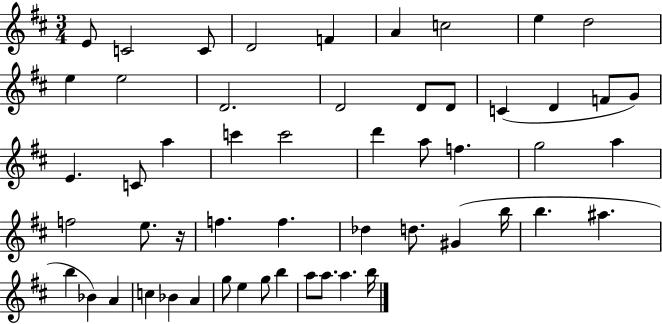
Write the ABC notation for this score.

X:1
T:
M:3/4
L:1/8
K:D
E =C4 =C | D4 =F2 | A2 =c4 | e2 d4 |
e2 e4 | D6 | D4 D D | (=C2 D2 =F G) |
E3 =C a2 | =c'2 =c'4 | d'2 a =f3 | g4 a2 |
=f4 e3/2 z/2 | =f3 =f3 | _d2 =d3/2 (^G2 b/2 | b3 ^a3 |
b2 _B2) A2 | =c2 _B2 A2 | g e2 g b2 | a a3/2 a3 b/2 |]